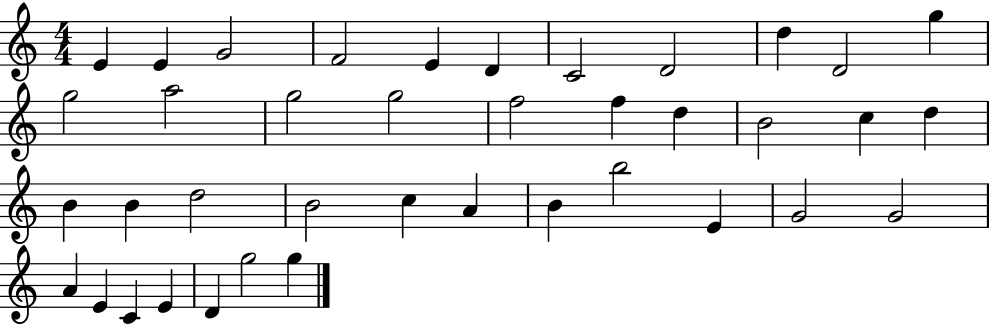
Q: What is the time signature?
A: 4/4